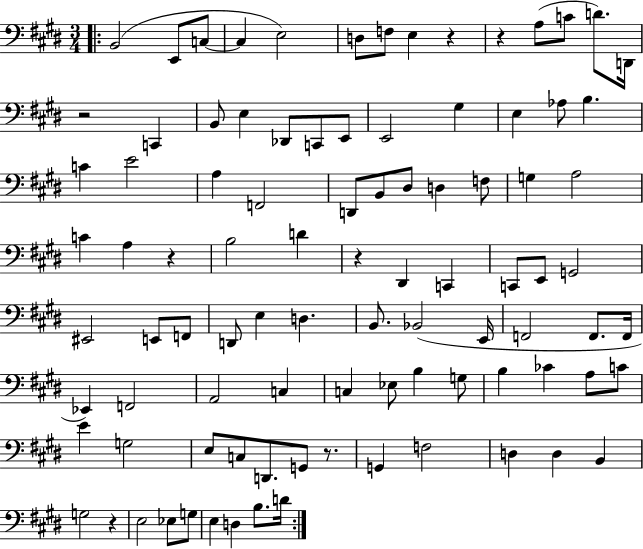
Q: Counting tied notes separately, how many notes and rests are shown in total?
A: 93